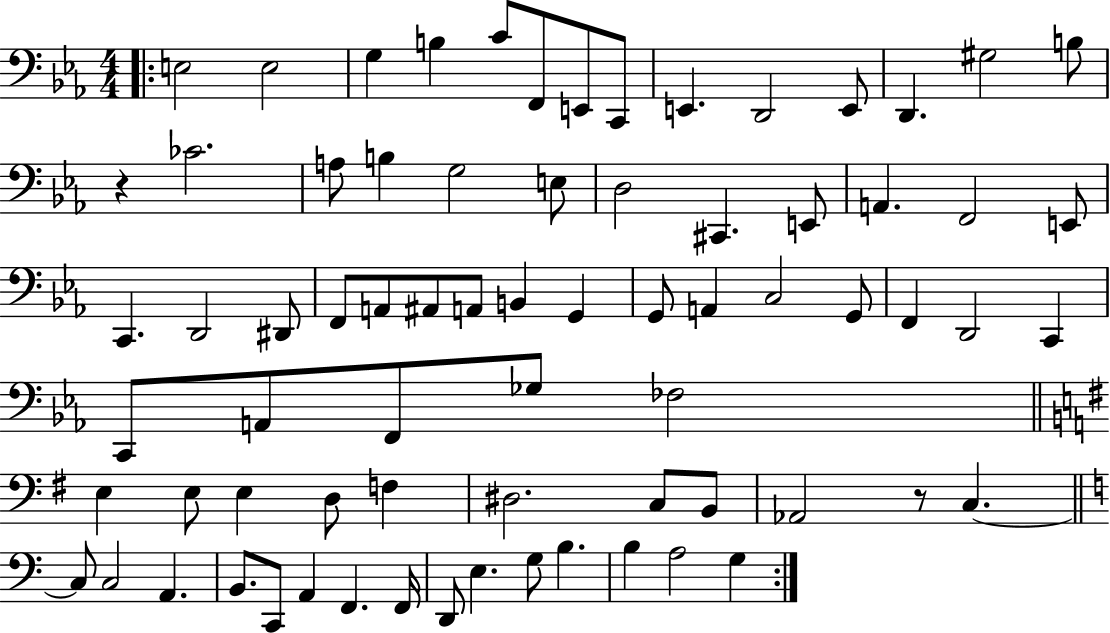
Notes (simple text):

E3/h E3/h G3/q B3/q C4/e F2/e E2/e C2/e E2/q. D2/h E2/e D2/q. G#3/h B3/e R/q Cb4/h. A3/e B3/q G3/h E3/e D3/h C#2/q. E2/e A2/q. F2/h E2/e C2/q. D2/h D#2/e F2/e A2/e A#2/e A2/e B2/q G2/q G2/e A2/q C3/h G2/e F2/q D2/h C2/q C2/e A2/e F2/e Gb3/e Fb3/h E3/q E3/e E3/q D3/e F3/q D#3/h. C3/e B2/e Ab2/h R/e C3/q. C3/e C3/h A2/q. B2/e. C2/e A2/q F2/q. F2/s D2/e E3/q. G3/e B3/q. B3/q A3/h G3/q